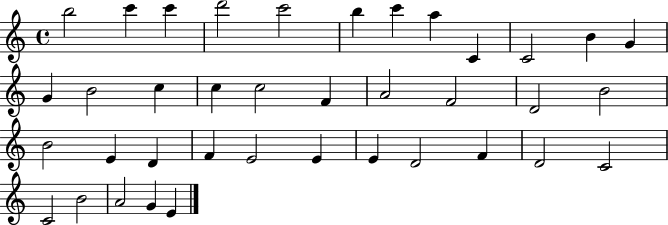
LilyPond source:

{
  \clef treble
  \time 4/4
  \defaultTimeSignature
  \key c \major
  b''2 c'''4 c'''4 | d'''2 c'''2 | b''4 c'''4 a''4 c'4 | c'2 b'4 g'4 | \break g'4 b'2 c''4 | c''4 c''2 f'4 | a'2 f'2 | d'2 b'2 | \break b'2 e'4 d'4 | f'4 e'2 e'4 | e'4 d'2 f'4 | d'2 c'2 | \break c'2 b'2 | a'2 g'4 e'4 | \bar "|."
}